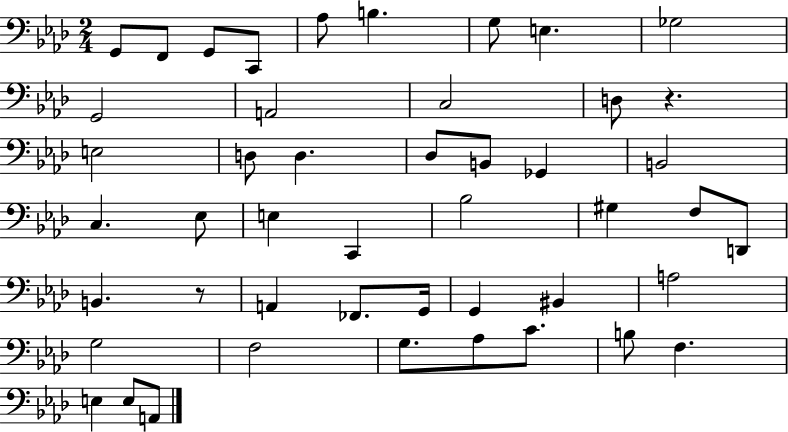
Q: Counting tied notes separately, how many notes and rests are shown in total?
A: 47